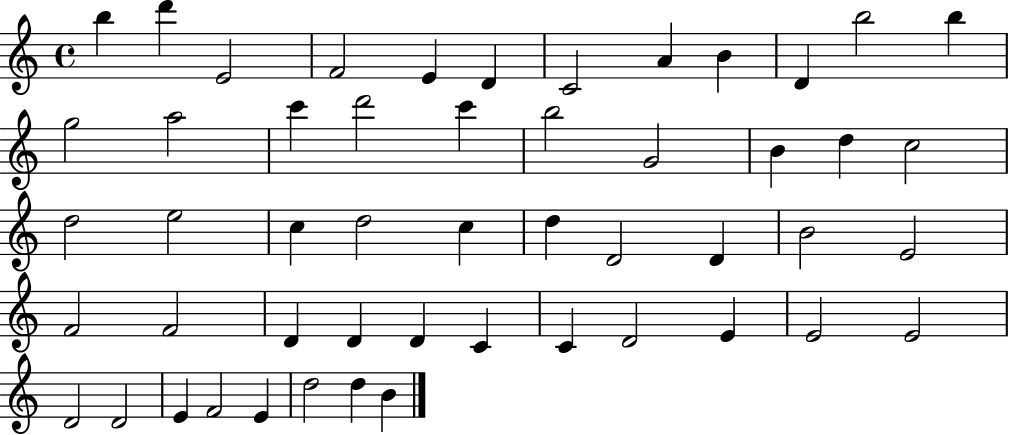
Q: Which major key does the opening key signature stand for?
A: C major